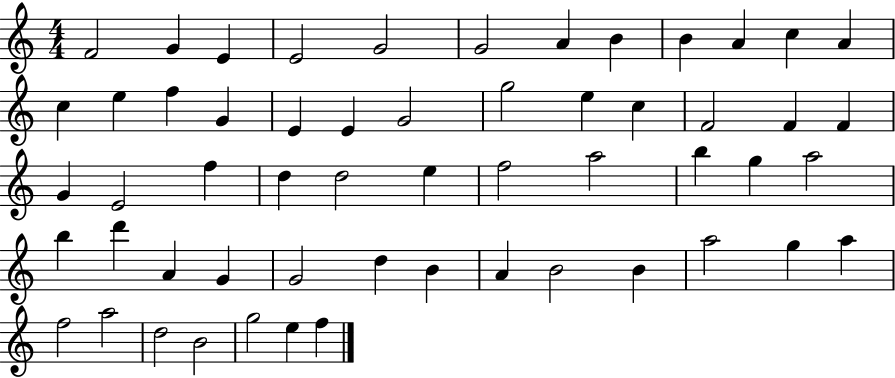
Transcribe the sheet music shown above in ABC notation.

X:1
T:
M:4/4
L:1/8
K:C
F4 G2 E2 | E4 G4 | G4 A2 B2 | B2 A2 c2 A2 |
c2 e2 f2 G2 | E2 E2 G4 | g4 e2 c2 | F4 F2 F2 |
G2 E4 f2 | d2 d4 e2 | f4 a4 | b2 g2 a4 |
b2 d'2 A2 G2 | G4 d2 B2 | A2 B4 B2 | a4 g2 a2 |
f4 a4 | d4 B4 | g4 e2 f2 |]